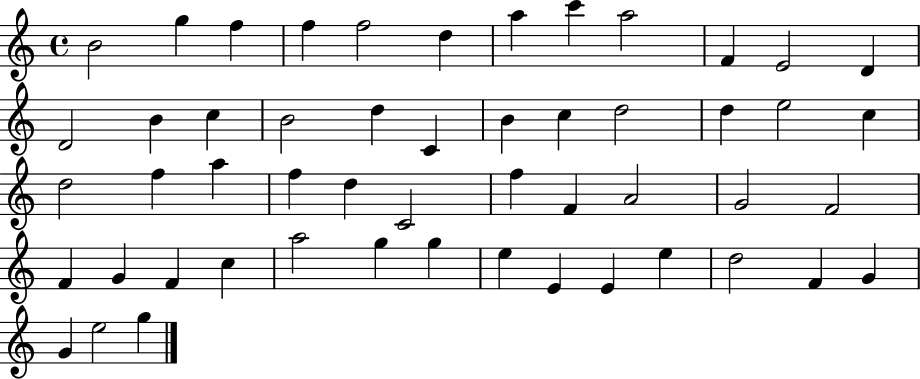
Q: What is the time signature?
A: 4/4